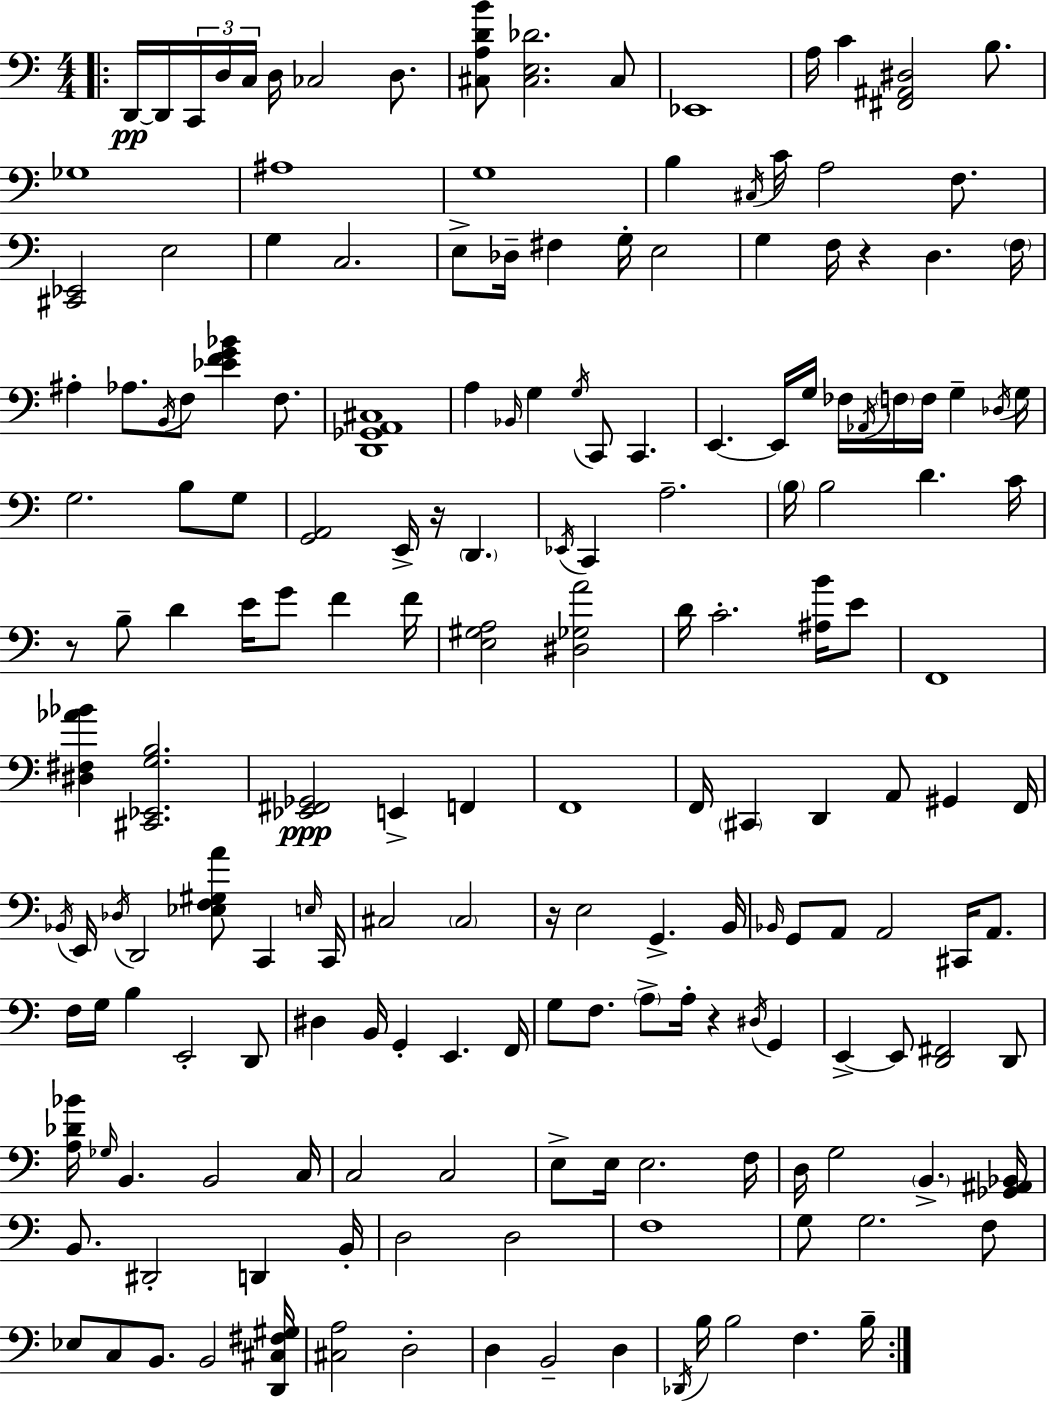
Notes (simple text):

D2/s D2/s 3(C2/s D3/s C3/s) D3/s Cb3/h D3/e. [C#3,A3,D4,B4]/e [C#3,E3,Db4]/h. C#3/e Eb2/w A3/s C4/q [F#2,A#2,D#3]/h B3/e. Gb3/w A#3/w G3/w B3/q {C#3/s} C4/s A3/h F3/e. [C#2,Eb2]/h E3/h G3/q C3/h. E3/e Db3/s F#3/q G3/s E3/h G3/q F3/s R/q D3/q. F3/s A#3/q Ab3/e. {B2/s} F3/e [Eb4,F4,G4,Bb4]/q F3/e. [D2,Gb2,A2,C#3]/w A3/q {Bb2/s} G3/q {G3/s} C2/e C2/q. E2/q. E2/s G3/s Fb3/s {Ab2/s} F3/s F3/s G3/q {Db3/s} G3/s G3/h. B3/e G3/e [G2,A2]/h E2/s R/s D2/q. {Eb2/s} C2/q A3/h. B3/s B3/h D4/q. C4/s R/e B3/e D4/q E4/s G4/e F4/q F4/s [E3,G#3,A3]/h [D#3,Gb3,A4]/h D4/s C4/h. [A#3,B4]/s E4/e F2/w [D#3,F#3,Ab4,Bb4]/q [C#2,Eb2,G3,B3]/h. [Eb2,F#2,Gb2]/h E2/q F2/q F2/w F2/s C#2/q D2/q A2/e G#2/q F2/s {Bb2/s} E2/s {Db3/s} D2/h [Eb3,F3,G#3,A4]/e C2/q {E3/s} C2/s C#3/h C#3/h R/s E3/h G2/q. B2/s {Bb2/s} G2/e A2/e A2/h C#2/s A2/e. F3/s G3/s B3/q E2/h D2/e D#3/q B2/s G2/q E2/q. F2/s G3/e F3/e. A3/e A3/s R/q {D#3/s} G2/q E2/q E2/e [D2,F#2]/h D2/e [A3,Db4,Bb4]/s {Gb3/s} B2/q. B2/h C3/s C3/h C3/h E3/e E3/s E3/h. F3/s D3/s G3/h B2/q. [Gb2,A#2,Bb2]/s B2/e. D#2/h D2/q B2/s D3/h D3/h F3/w G3/e G3/h. F3/e Eb3/e C3/e B2/e. B2/h [D2,C#3,F#3,G#3]/s [C#3,A3]/h D3/h D3/q B2/h D3/q {Db2/s} B3/s B3/h F3/q. B3/s